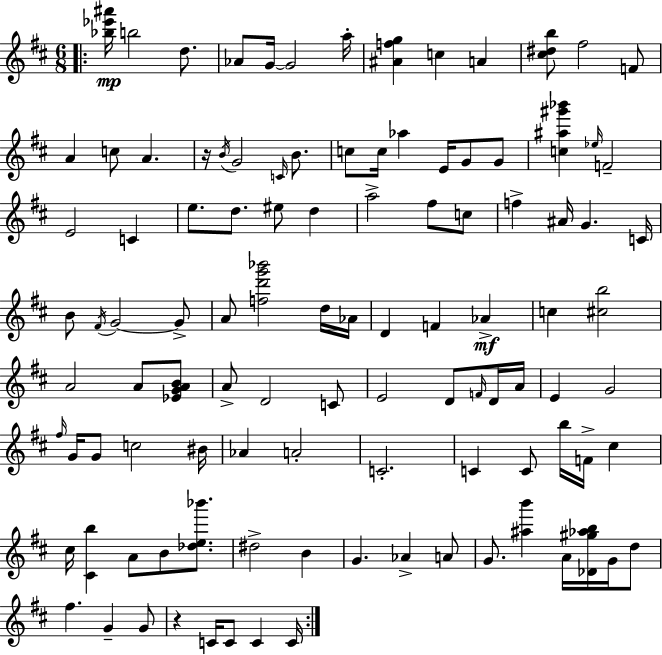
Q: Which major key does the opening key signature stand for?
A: D major